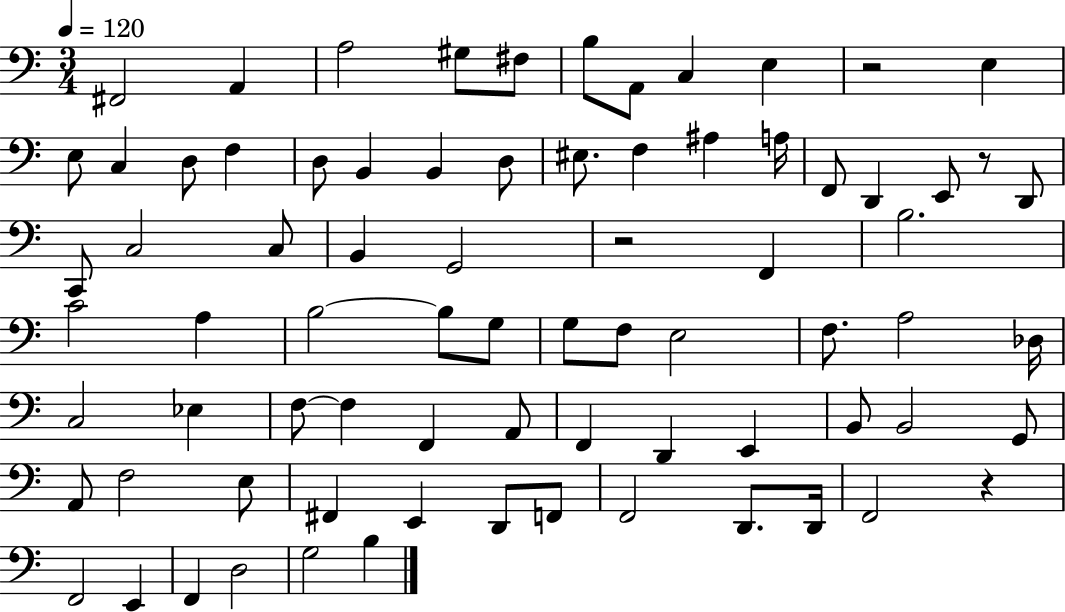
{
  \clef bass
  \numericTimeSignature
  \time 3/4
  \key c \major
  \tempo 4 = 120
  fis,2 a,4 | a2 gis8 fis8 | b8 a,8 c4 e4 | r2 e4 | \break e8 c4 d8 f4 | d8 b,4 b,4 d8 | eis8. f4 ais4 a16 | f,8 d,4 e,8 r8 d,8 | \break c,8 c2 c8 | b,4 g,2 | r2 f,4 | b2. | \break c'2 a4 | b2~ b8 g8 | g8 f8 e2 | f8. a2 des16 | \break c2 ees4 | f8~ f4 f,4 a,8 | f,4 d,4 e,4 | b,8 b,2 g,8 | \break a,8 f2 e8 | fis,4 e,4 d,8 f,8 | f,2 d,8. d,16 | f,2 r4 | \break f,2 e,4 | f,4 d2 | g2 b4 | \bar "|."
}